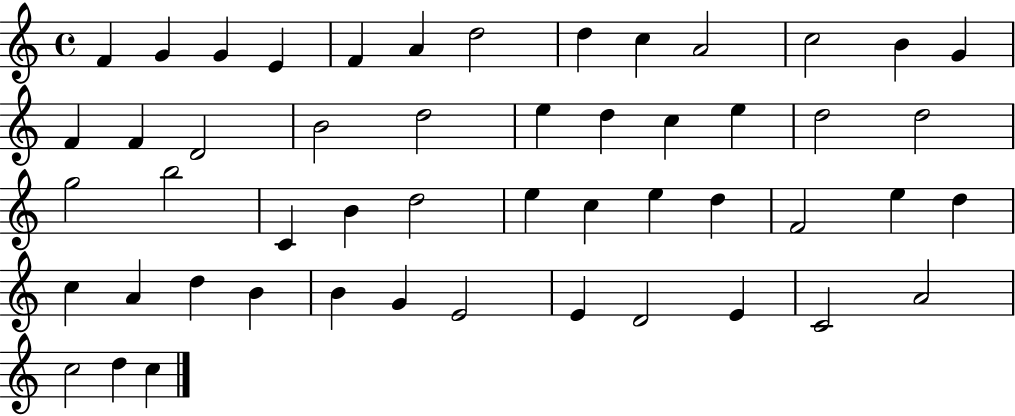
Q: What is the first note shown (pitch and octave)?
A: F4